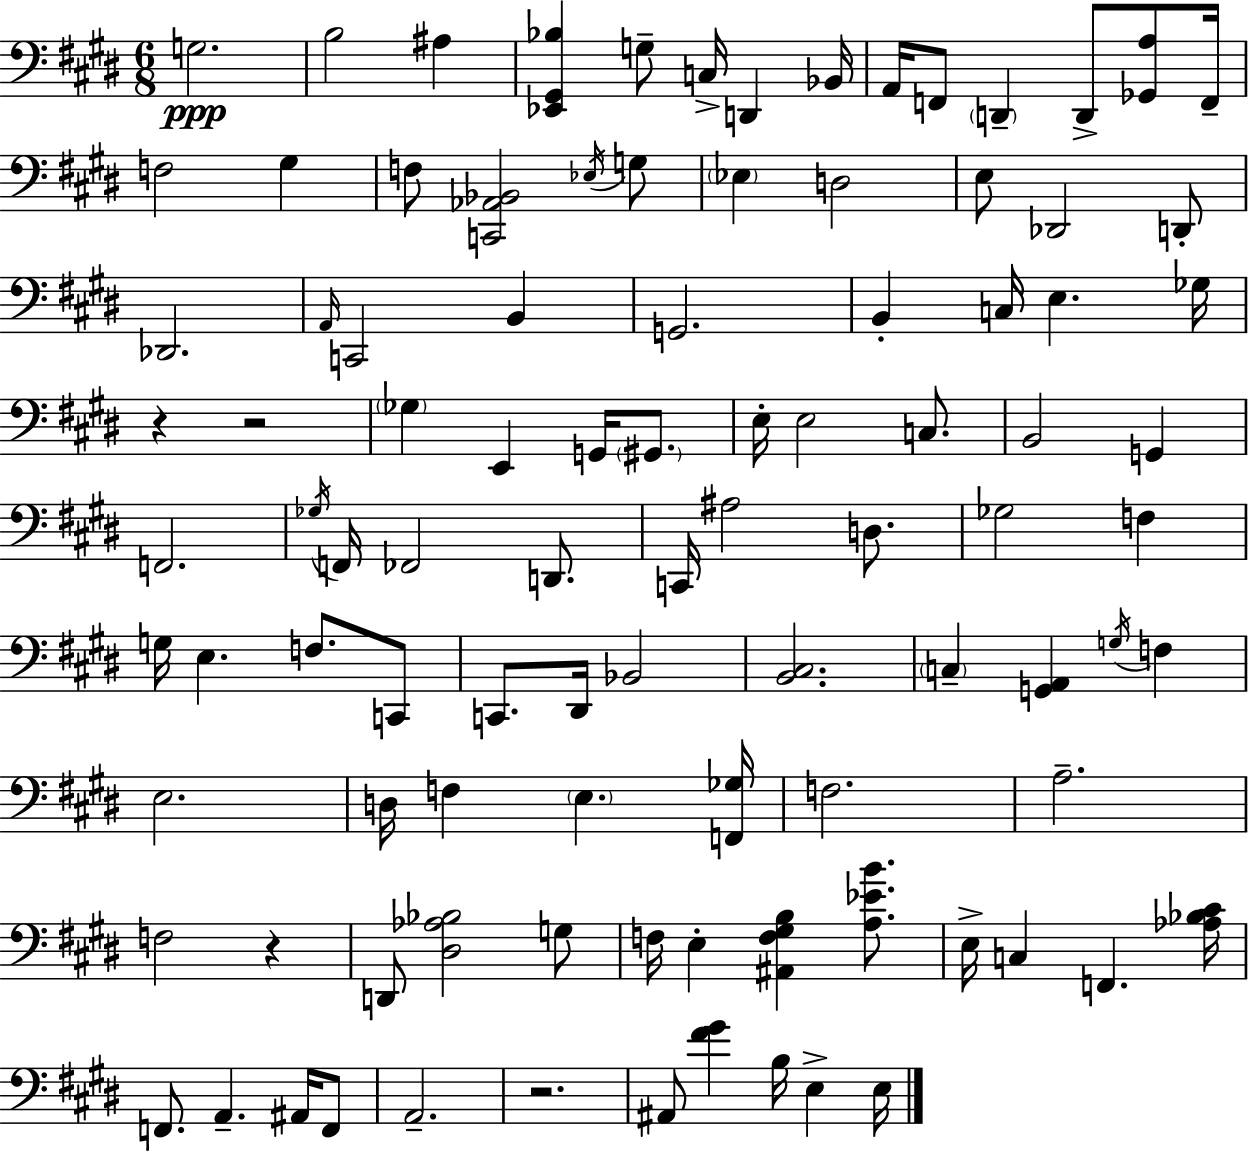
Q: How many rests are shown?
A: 4